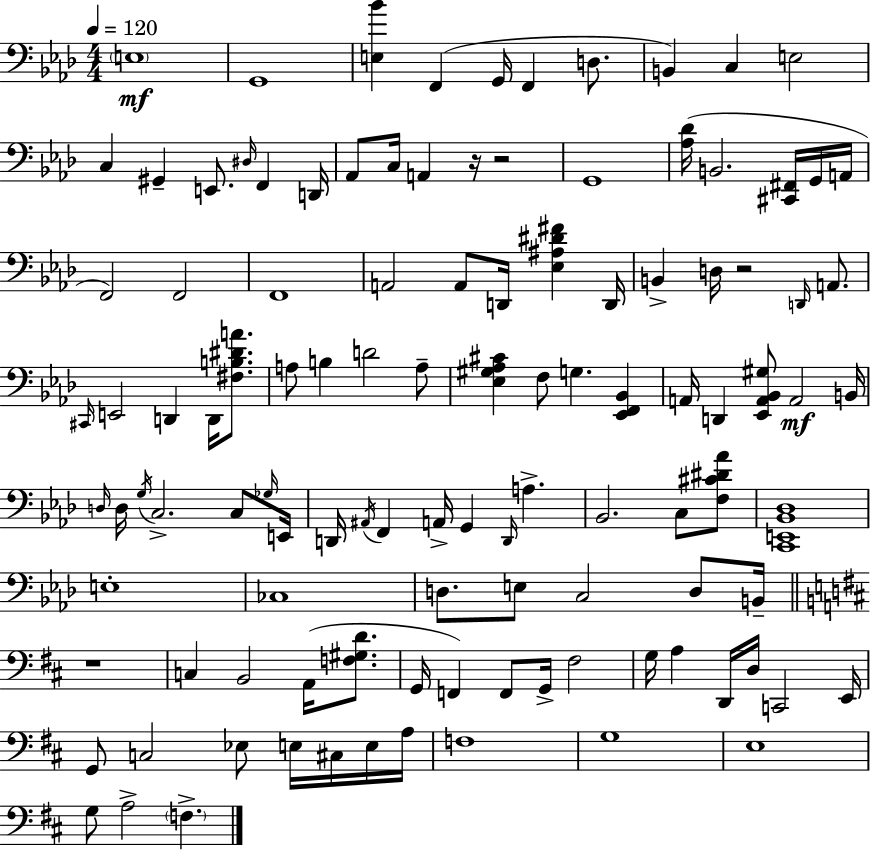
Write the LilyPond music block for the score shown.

{
  \clef bass
  \numericTimeSignature
  \time 4/4
  \key aes \major
  \tempo 4 = 120
  \parenthesize e1\mf | g,1 | <e bes'>4 f,4( g,16 f,4 d8. | b,4) c4 e2 | \break c4 gis,4-- e,8. \grace { dis16 } f,4 d,16 | aes,8 c16 a,4 r16 r2 | g,1 | <aes des'>16( b,2. <cis, fis,>16 g,16 a,16 | \break f,2) f,2 | f,1 | a,2 a,8 d,16 <ees ais dis' fis'>4 d,16 | b,4-> d16 r2 \grace { d,16 } a,8. | \break \grace { cis,16 } e,2 d,4 d,16 <fis b dis' a'>8. | a8 b4 d'2 a8-- | <ees gis aes cis'>4 f8 g4. <ees, f, bes,>4 | a,16 d,4 <ees, a, bes, gis>8 a,2\mf b,16 | \break \grace { d16 } d16 \acciaccatura { g16 } c2.-> c8 \grace { ges16 } e,16 | d,16 \acciaccatura { ais,16 } f,4 a,16-> g,4 \grace { d,16 } a4.-> | bes,2. c8 <f cis' dis' aes'>8 | <c, e, bes, des>1 | \break e1-. | ces1 | d8. e8 c2 d8 b,16-- | \bar "||" \break \key d \major r1 | c4 b,2 a,16( <f gis d'>8. | g,16 f,4) f,8 g,16-> fis2 | g16 a4 d,16 d16 c,2 e,16 | \break g,8 c2 ees8 e16 cis16 e16 a16 | f1 | g1 | e1 | \break g8 a2-> \parenthesize f4.-> | \bar "|."
}